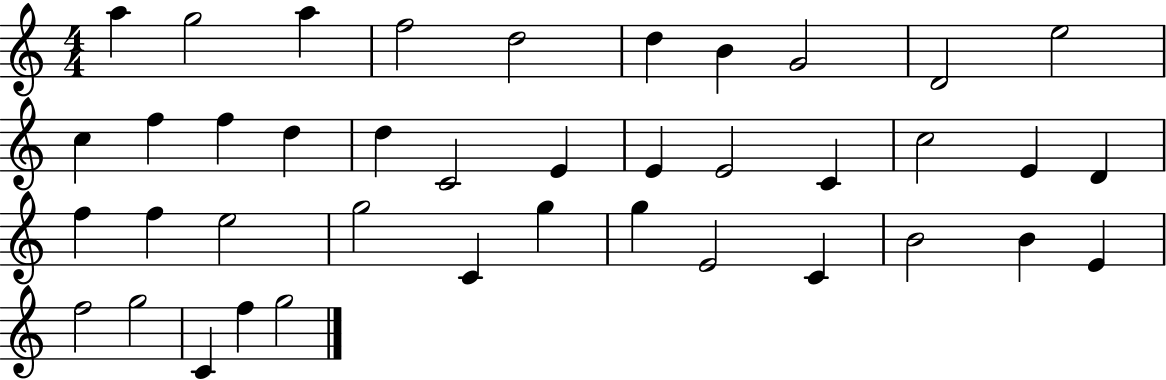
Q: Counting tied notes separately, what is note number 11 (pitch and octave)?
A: C5